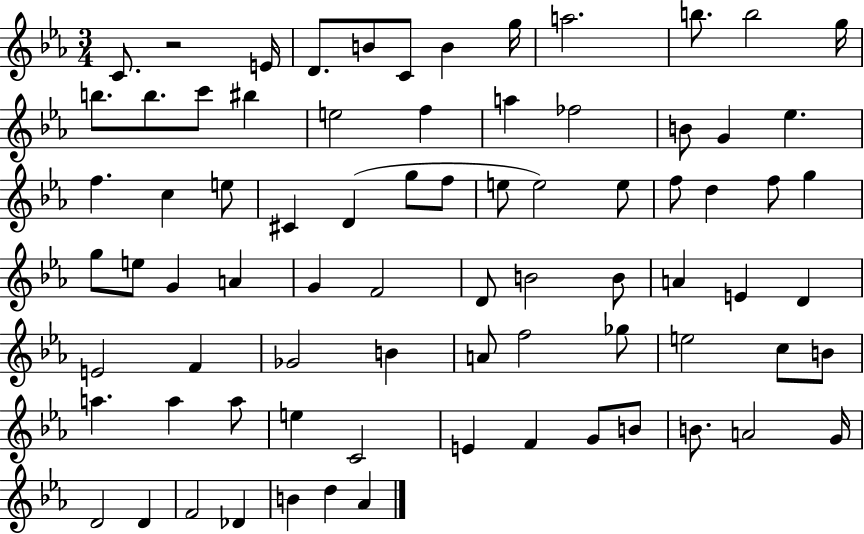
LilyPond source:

{
  \clef treble
  \numericTimeSignature
  \time 3/4
  \key ees \major
  c'8. r2 e'16 | d'8. b'8 c'8 b'4 g''16 | a''2. | b''8. b''2 g''16 | \break b''8. b''8. c'''8 bis''4 | e''2 f''4 | a''4 fes''2 | b'8 g'4 ees''4. | \break f''4. c''4 e''8 | cis'4 d'4( g''8 f''8 | e''8 e''2) e''8 | f''8 d''4 f''8 g''4 | \break g''8 e''8 g'4 a'4 | g'4 f'2 | d'8 b'2 b'8 | a'4 e'4 d'4 | \break e'2 f'4 | ges'2 b'4 | a'8 f''2 ges''8 | e''2 c''8 b'8 | \break a''4. a''4 a''8 | e''4 c'2 | e'4 f'4 g'8 b'8 | b'8. a'2 g'16 | \break d'2 d'4 | f'2 des'4 | b'4 d''4 aes'4 | \bar "|."
}